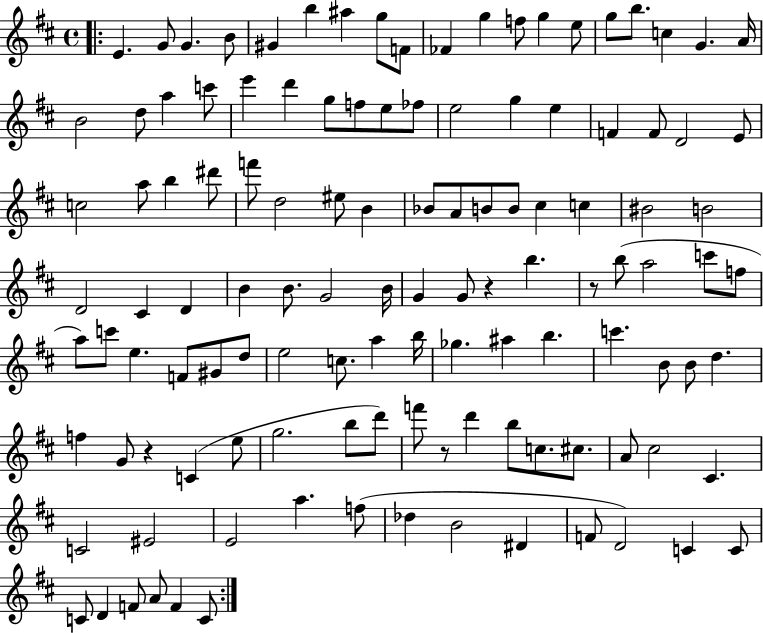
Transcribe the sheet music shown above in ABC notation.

X:1
T:
M:C
L:1/8
K:D
|: E3 G G3 B | ^G2 b2 ^a2 =g =F | _F2 g2 =f g2 e | g b3/2 =c2 G3 A/2 |
B4 d a2 =c' | e'2 d'2 g =f e _f | e4 g2 e2 | =F2 =F D4 E |
=c4 a b2 ^d' | =f' d4 ^e B2 | _B A =B =B c2 =c2 | ^B4 =B4 |
D4 C2 D2 | B2 B3/2 G4 B/2 | G2 G z2 b3 | z (b a4 =c' =f |
a) =c' e3 =F ^G d | e4 =c3/2 a2 b/2 | _g3 ^a2 b3 | =c'3 B B d3 |
=f2 G z2 (=C2 e | g6 b d') | =f' z d'2 b =c3/2 ^c3/2 | A c4 C3 |
=C4 ^E4 | E4 a3 (=f | _d2 B4 ^D2 | =F D4) =C2 =C |
=C D2 =F A =F2 =C :|